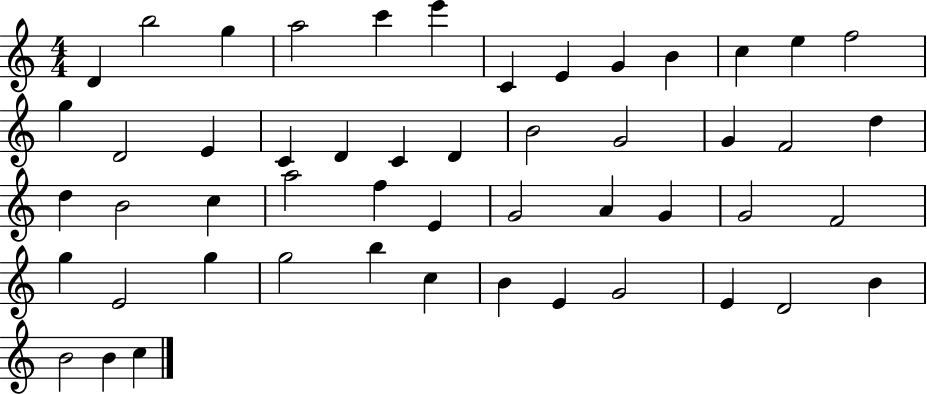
{
  \clef treble
  \numericTimeSignature
  \time 4/4
  \key c \major
  d'4 b''2 g''4 | a''2 c'''4 e'''4 | c'4 e'4 g'4 b'4 | c''4 e''4 f''2 | \break g''4 d'2 e'4 | c'4 d'4 c'4 d'4 | b'2 g'2 | g'4 f'2 d''4 | \break d''4 b'2 c''4 | a''2 f''4 e'4 | g'2 a'4 g'4 | g'2 f'2 | \break g''4 e'2 g''4 | g''2 b''4 c''4 | b'4 e'4 g'2 | e'4 d'2 b'4 | \break b'2 b'4 c''4 | \bar "|."
}